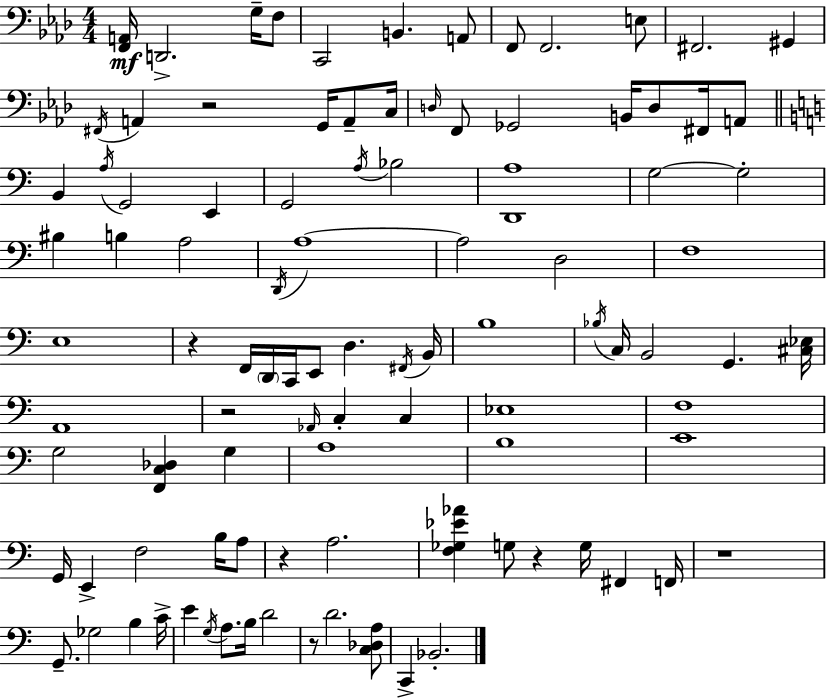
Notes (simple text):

[F2,A2]/s D2/h. G3/s F3/e C2/h B2/q. A2/e F2/e F2/h. E3/e F#2/h. G#2/q {F#2/s} A2/q R/h G2/s A2/e C3/s {D3/s} F2/e Gb2/h B2/s D3/e F#2/s A2/e B2/q {A3/s} G2/h E2/q G2/h {A3/s} Bb3/h [D2,A3]/w G3/h G3/h B#3/q B3/q A3/h {D2/s} A3/w A3/h D3/h F3/w E3/w R/q F2/s D2/s C2/s E2/e D3/q. {F#2/s} B2/s B3/w {Bb3/s} C3/s B2/h G2/q. [C#3,Eb3]/s A2/w R/h {Ab2/s} C3/q C3/q Eb3/w F3/w G3/h [F2,C3,Db3]/q G3/q A3/w B3/w C4/w G2/s E2/q F3/h B3/s A3/e R/q A3/h. [F3,Gb3,Eb4,Ab4]/q G3/e R/q G3/s F#2/q F2/s R/w G2/e. Gb3/h B3/q C4/s E4/q {G3/s} A3/e. B3/s D4/h R/e D4/h. [C3,Db3,A3]/e C2/q Bb2/h.